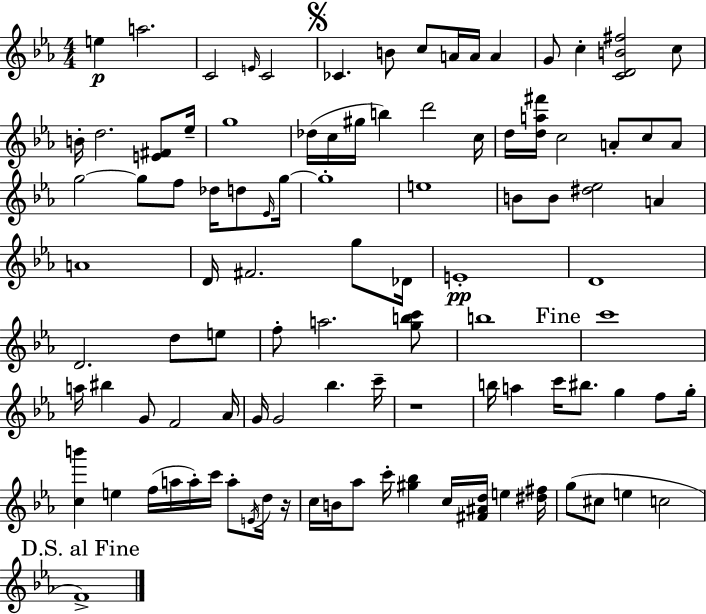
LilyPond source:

{
  \clef treble
  \numericTimeSignature
  \time 4/4
  \key ees \major
  e''4\p a''2. | c'2 \grace { e'16 } c'2 | \mark \markup { \musicglyph "scripts.segno" } ces'4. b'8 c''8 a'16 a'16 a'4 | g'8 c''4-. <c' d' b' fis''>2 c''8 | \break b'16-. d''2. <e' fis'>8 ees''16-- | g''1 | des''16( c''16 gis''16 b''4) d'''2 c''16 | d''16 <d'' a'' fis'''>16 c''2 a'8-. c''8 a'8 | \break g''2~ g''8 f''8 des''16 d''8 \grace { ees'16 } g''16~ | g''1-. | e''1 | b'8 b'8 <dis'' ees''>2 a'4 | \break a'1 | d'16 fis'2. g''8 des'16 | e'1-.\pp | d'1 | \break d'2. d''8 e''8 | f''8-. a''2. <g'' b'' c'''>8 | b''1 | \once \override Score.RehearsalMark.break-visibility = #begin-of-line-invisible \once \override Score.RehearsalMark.self-alignment-X = #RIGHT \mark "Fine" c'''1 | \break a''16 bis''4 g'8 f'2 aes'16 | g'16 g'2 bes''4. c'''16-- | r1 | b''16 a''4 c'''16 bis''8. g''4 f''8 g''16-. | \break <c'' b'''>4 e''4 f''16( a''16 a''16-.) c'''16 a''8-. \acciaccatura { e'16 } d''16 r16 | c''16 b'16 aes''8 c'''16-. <gis'' bes''>4 c''16 <fis' ais' d''>16 e''4 <dis'' fis''>16 | g''8( cis''8 e''4 c''2 | f'1->) | \break \once \override Score.RehearsalMark.break-visibility = #begin-of-line-invisible \once \override Score.RehearsalMark.self-alignment-X = #RIGHT \mark "D.S. al Fine" \bar "|."
}